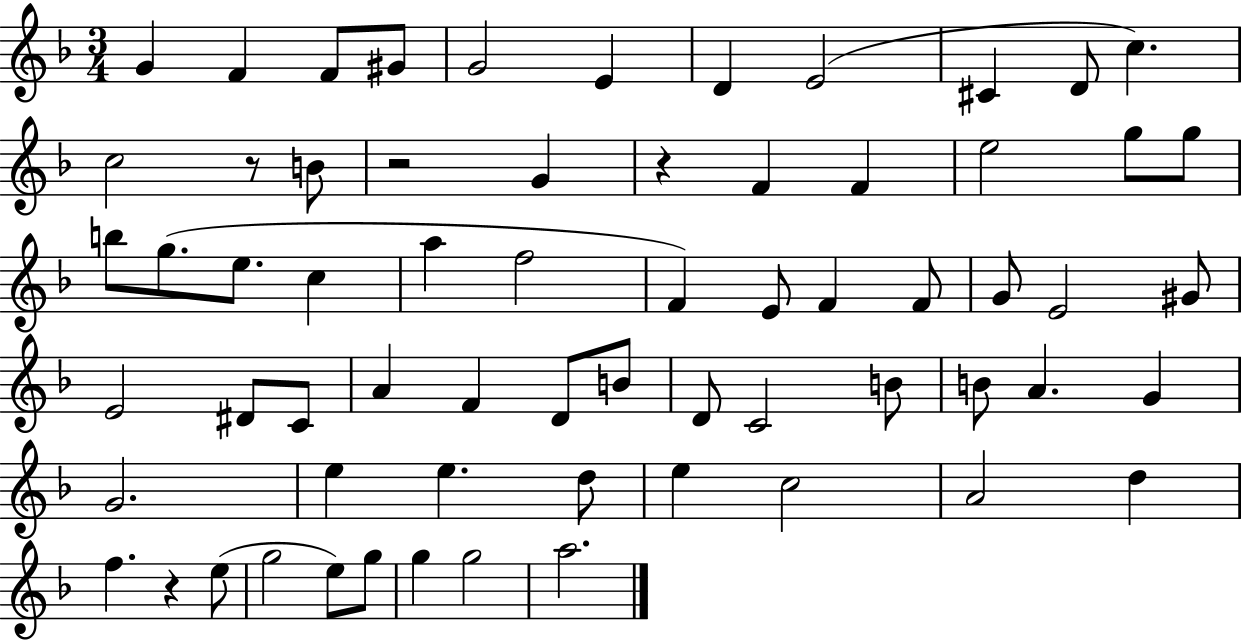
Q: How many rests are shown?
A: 4